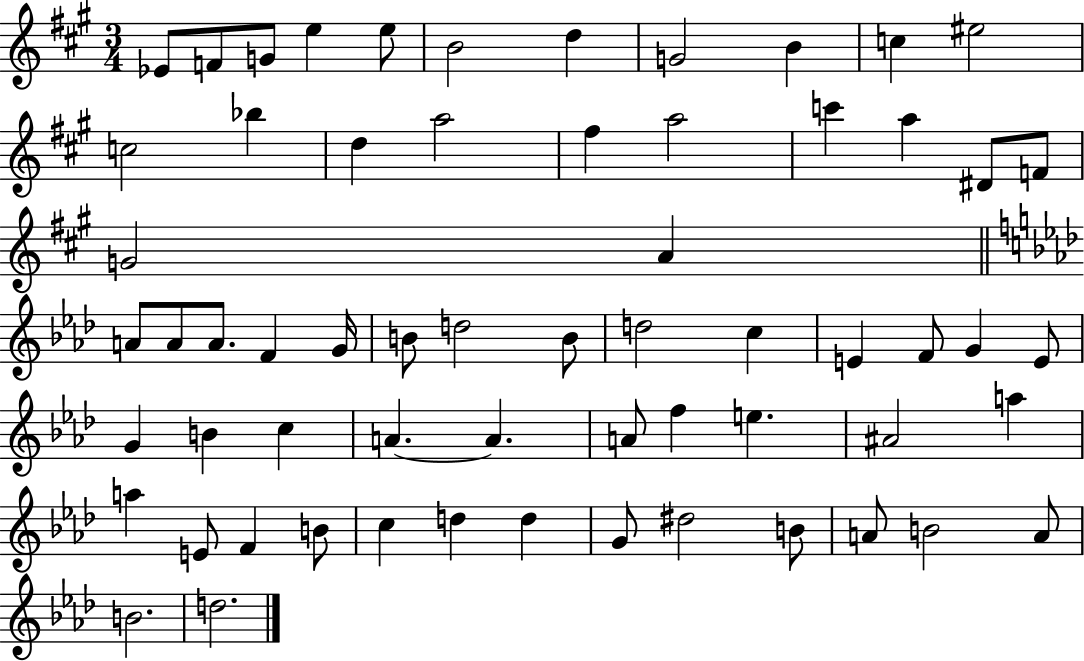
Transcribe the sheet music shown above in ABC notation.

X:1
T:
M:3/4
L:1/8
K:A
_E =F =G =e2 =e | B4 d2 | =G4 B2 | =c2 ^e4 |
=c4 _b2 | d2 a4 | f2 a4 | =c'2 a2 ^D =F |
=G4 A2 ||
K:Fm
=A =A =A3/2 F2 G/2 | =B =d4 =B | =d4 c2 | =E2 F G2 =E |
G2 =B2 c2 | =A3- =A3 | =A f2 =e3 | ^A4 =a2 |
=a2 =E F2 =B | c2 =d2 =d2 | G ^d4 =B | =A =B4 =A |
=B6 | =d6 |]